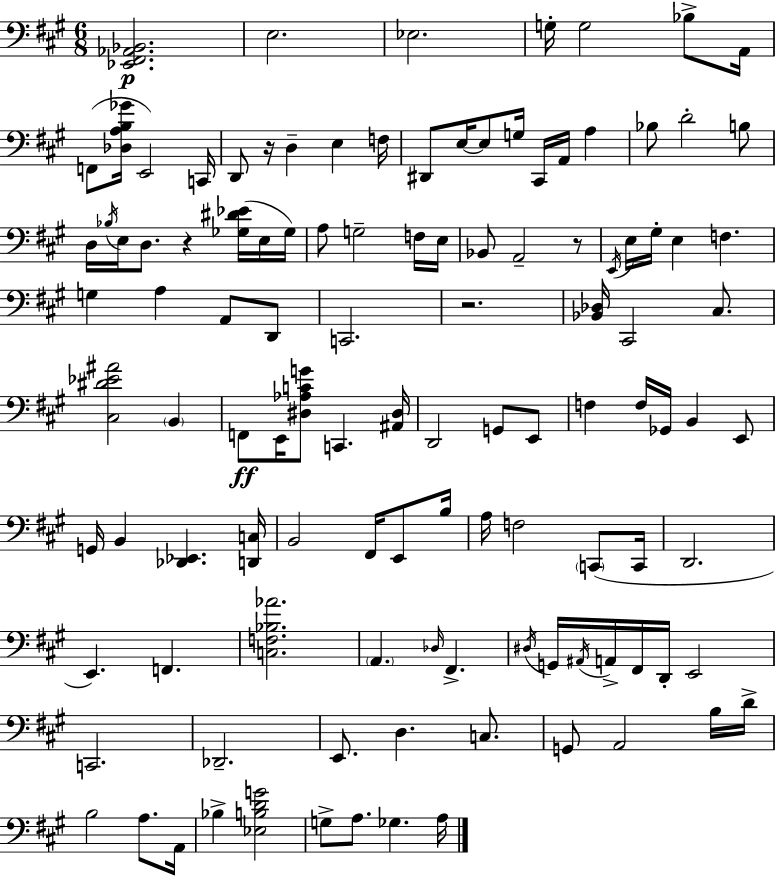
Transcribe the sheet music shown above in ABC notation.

X:1
T:
M:6/8
L:1/8
K:A clef=bass
!p![_E,,F,,_A,,_B,,]6 | E,6 | _E,6 | .=G,/2 =G,4 !accent!_B, A,,/2 |
(=F,, [_D,A,B,_G]/2 E,,4) =C,,/2 | D,, z/2 !tenuto!D,2 E,2 =F,/2 | ^D,, E,/2- E, =G,/2 C,,/2 A,,/2 A,2 | _B, .D4 =B, |
D,/2 {/_B,/2} E,/2 D,3/2 z2 ([_G,^D_E]/2 =E,/2 _G,/2) | A, !tenuto!=G,4 =F,/2 E,/2 | _B,, !tenuto!A,,4 z | {/E,,/2} E,/2 .G,/2 E,2 =F,3 |
=G,2 A,2 A,, D,, | =C,,6 | z6 | [_B,,_D,]/2 C,,4 C,3/2 |
[C,^D_E^A]4 B,,2 | !ff!=F,, E,,/2 [^D,_A,=C=G] =C,,3 [^A,,^D,]/2 | D,,4 =G,, E,, | =F,2 =F,/2 _G,,/2 B,,2 E,, |
=G,,/2 B,,2 [_D,,_E,,]3 [=D,,=C,]/2 | B,,4 F,,/2 E,, B,/2 | A,/2 =F,4 (=C,, =C,,/2 | D,,6 |
E,,3) =F,,3 | [=C,=F,_B,_A]6 | A,,3 {_D,/2} !accent!F,,3 | {/^D,/2} =G,,/2 {/^A,,/2} !accent!=A,,/2 F,,/2 .=D,,/2 E,,4 |
=C,,6 | !tenuto!_D,,6 | E,,3/2 D,3 =C,3/2 | =G,, A,,4 B,/2 !accent!D/2 |
B,4 A,3/2 A,,/2 | !accent!_B,2 [_E,=B,D=G]4 | !accent!=G, A,3/2 _G,3 A,/2 |]